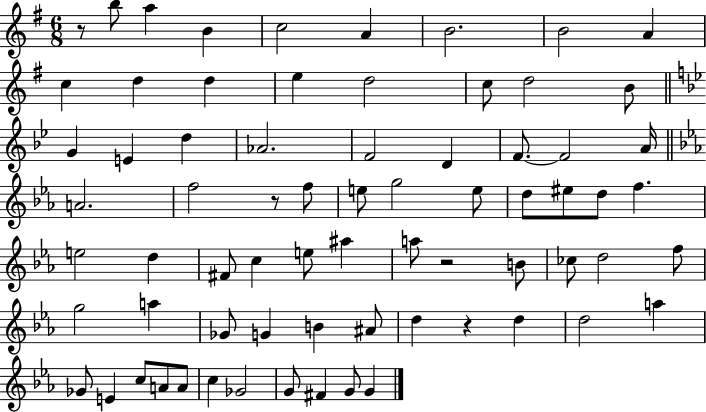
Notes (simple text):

R/e B5/e A5/q B4/q C5/h A4/q B4/h. B4/h A4/q C5/q D5/q D5/q E5/q D5/h C5/e D5/h B4/e G4/q E4/q D5/q Ab4/h. F4/h D4/q F4/e. F4/h A4/s A4/h. F5/h R/e F5/e E5/e G5/h E5/e D5/e E#5/e D5/e F5/q. E5/h D5/q F#4/e C5/q E5/e A#5/q A5/e R/h B4/e Cb5/e D5/h F5/e G5/h A5/q Gb4/e G4/q B4/q A#4/e D5/q R/q D5/q D5/h A5/q Gb4/e E4/q C5/e A4/e A4/e C5/q Gb4/h G4/e F#4/q G4/e G4/q